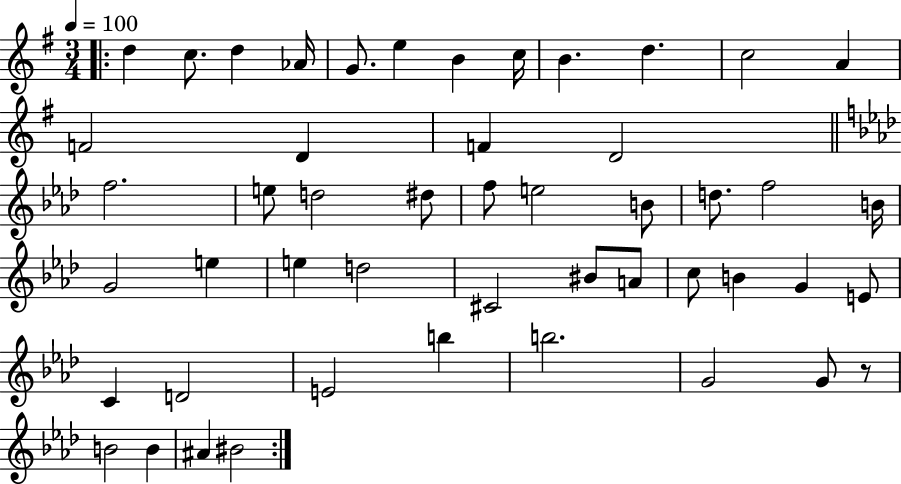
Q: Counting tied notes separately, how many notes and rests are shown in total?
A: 49